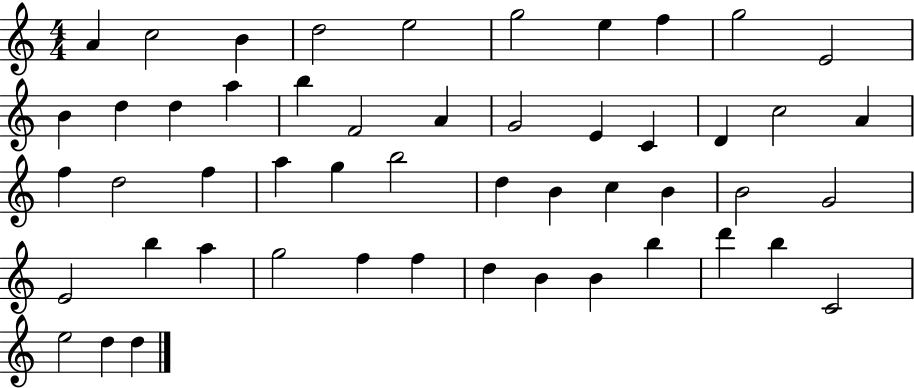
{
  \clef treble
  \numericTimeSignature
  \time 4/4
  \key c \major
  a'4 c''2 b'4 | d''2 e''2 | g''2 e''4 f''4 | g''2 e'2 | \break b'4 d''4 d''4 a''4 | b''4 f'2 a'4 | g'2 e'4 c'4 | d'4 c''2 a'4 | \break f''4 d''2 f''4 | a''4 g''4 b''2 | d''4 b'4 c''4 b'4 | b'2 g'2 | \break e'2 b''4 a''4 | g''2 f''4 f''4 | d''4 b'4 b'4 b''4 | d'''4 b''4 c'2 | \break e''2 d''4 d''4 | \bar "|."
}